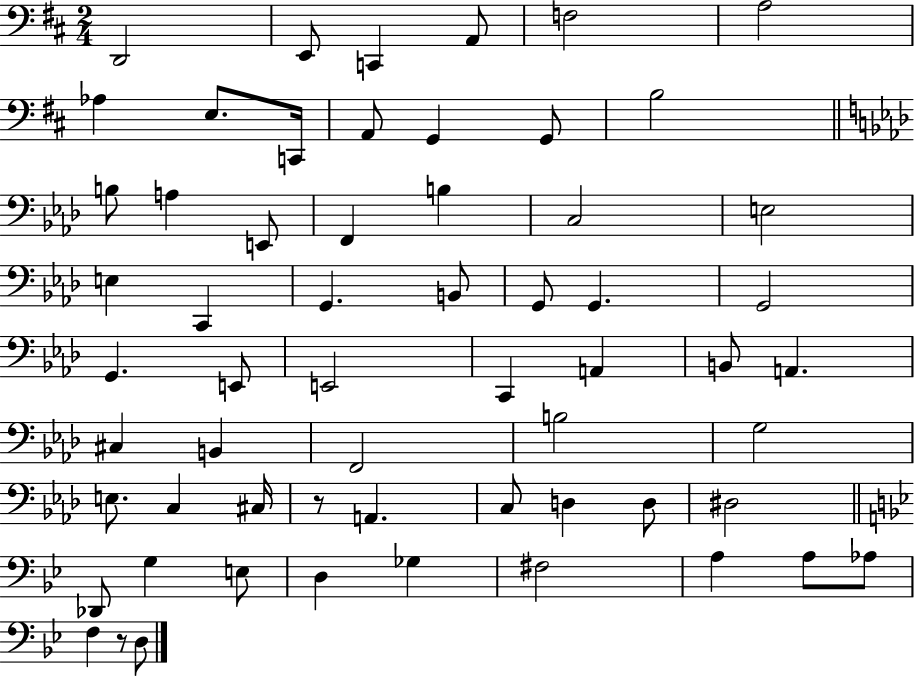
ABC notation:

X:1
T:
M:2/4
L:1/8
K:D clef=bass
D,,4 | E,, =C,,2 A,, | =F,4 | A,4 |
_A,2 E,3/2 =C,,/2 | A,, G,,2 G,, | B,4 ||
K:Ab clef=bass
=B, =A,2 =E,, | F,,2 =B,2 | C,4 | =E,4 |
=E,2 C,,2 | G,,3 =B,, | G,, G,,3 | G,,4 |
G,,3 =E,, | =E,,4 | C,,2 =A,,2 | =B,, =A,,3 |
^C,2 =B,,2 | F,,4 | =B,4 | G,4 |
=E,3/2 C,2 ^C,/2 | z =A,,3 | C, =D,2 =D, | ^D,4 ||
K:Bb clef=bass
_D,, G,2 =E, | D,2 _G,2 | ^F,4 | A,2 A, _A, |
F,2 z D, |]